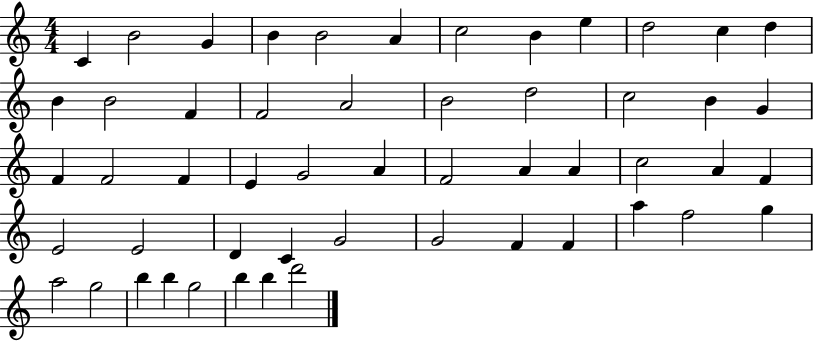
X:1
T:
M:4/4
L:1/8
K:C
C2 B4 G2 | B2 B4 A2 | c4 B2 e2 | d4 c2 d2 |
B2 B4 F2 | F4 A4 | B4 d4 | c4 B2 G2 |
F2 F4 F2 | E2 G4 A2 | F4 A2 A2 | c4 A2 F2 |
E4 E4 | D2 C2 G4 | G4 F2 F2 | a2 f4 g2 |
a4 g4 | b2 b2 g4 | b2 b2 d'4 |]